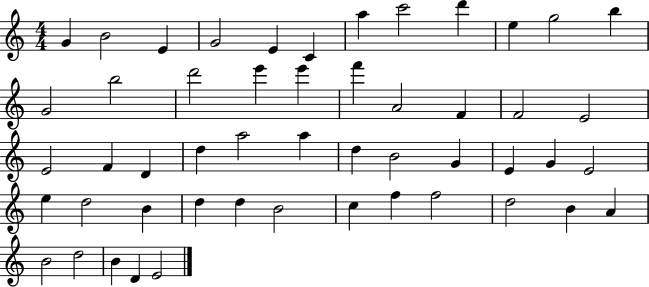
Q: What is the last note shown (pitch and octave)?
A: E4